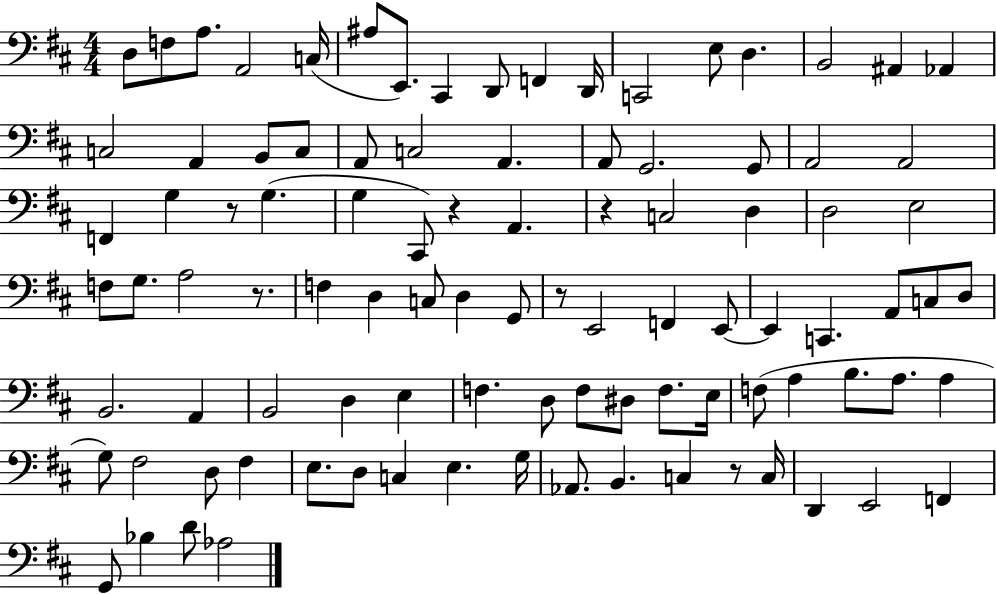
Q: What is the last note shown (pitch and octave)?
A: Ab3